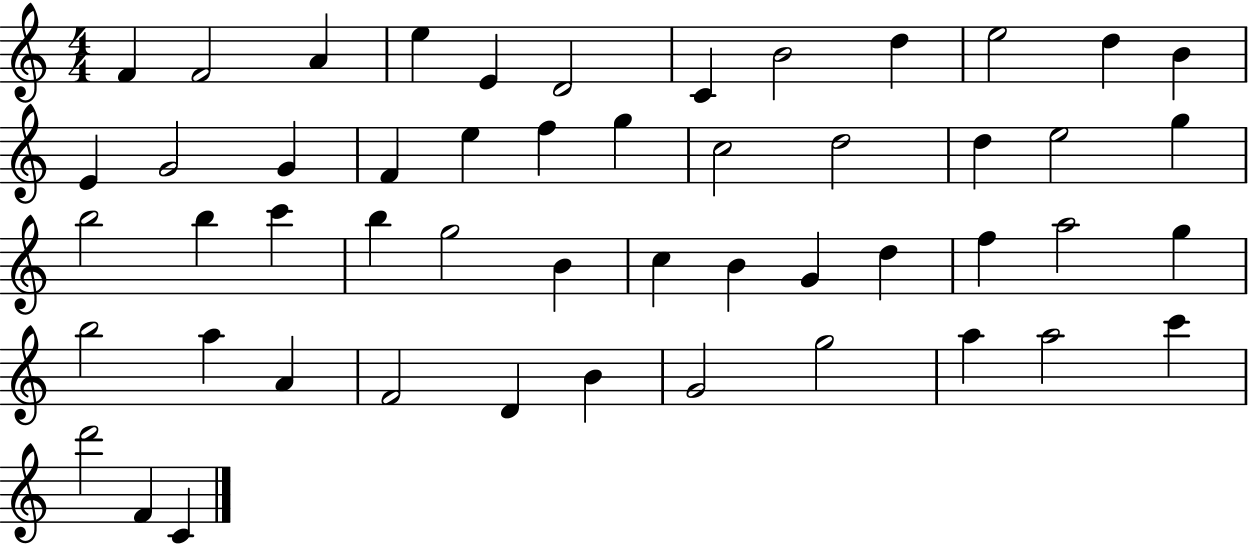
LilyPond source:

{
  \clef treble
  \numericTimeSignature
  \time 4/4
  \key c \major
  f'4 f'2 a'4 | e''4 e'4 d'2 | c'4 b'2 d''4 | e''2 d''4 b'4 | \break e'4 g'2 g'4 | f'4 e''4 f''4 g''4 | c''2 d''2 | d''4 e''2 g''4 | \break b''2 b''4 c'''4 | b''4 g''2 b'4 | c''4 b'4 g'4 d''4 | f''4 a''2 g''4 | \break b''2 a''4 a'4 | f'2 d'4 b'4 | g'2 g''2 | a''4 a''2 c'''4 | \break d'''2 f'4 c'4 | \bar "|."
}